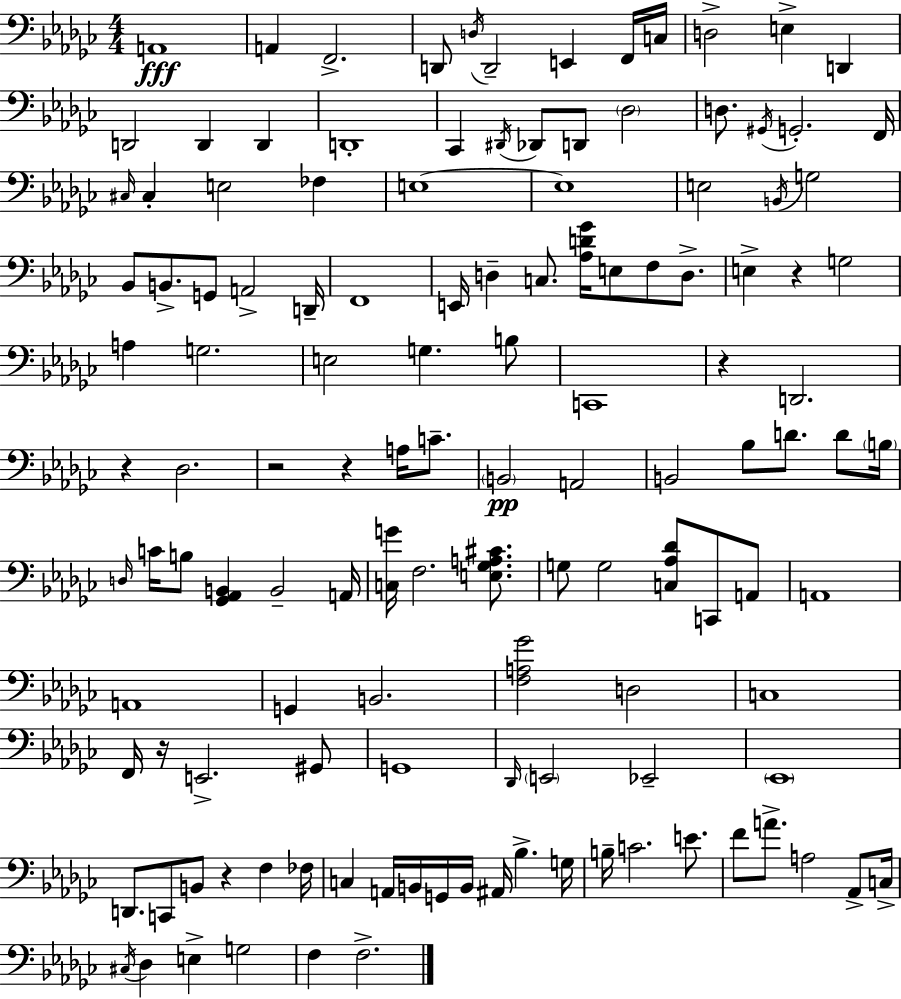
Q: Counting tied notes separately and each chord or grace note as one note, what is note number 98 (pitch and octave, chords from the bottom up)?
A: B2